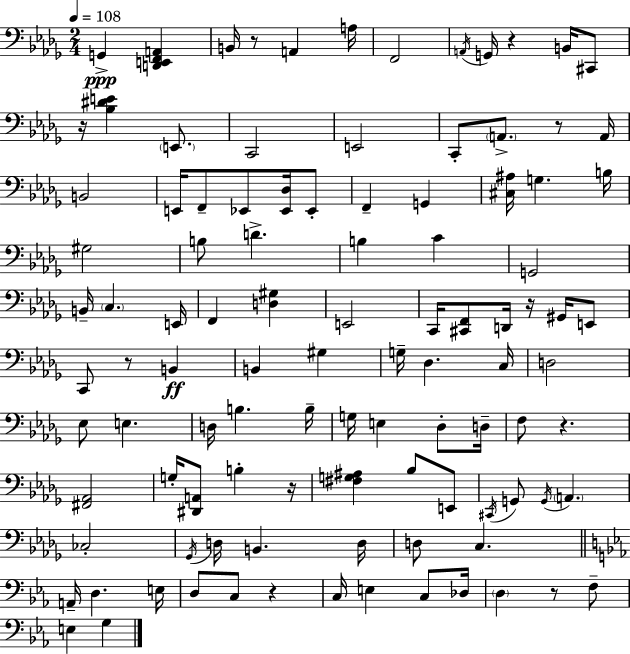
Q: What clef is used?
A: bass